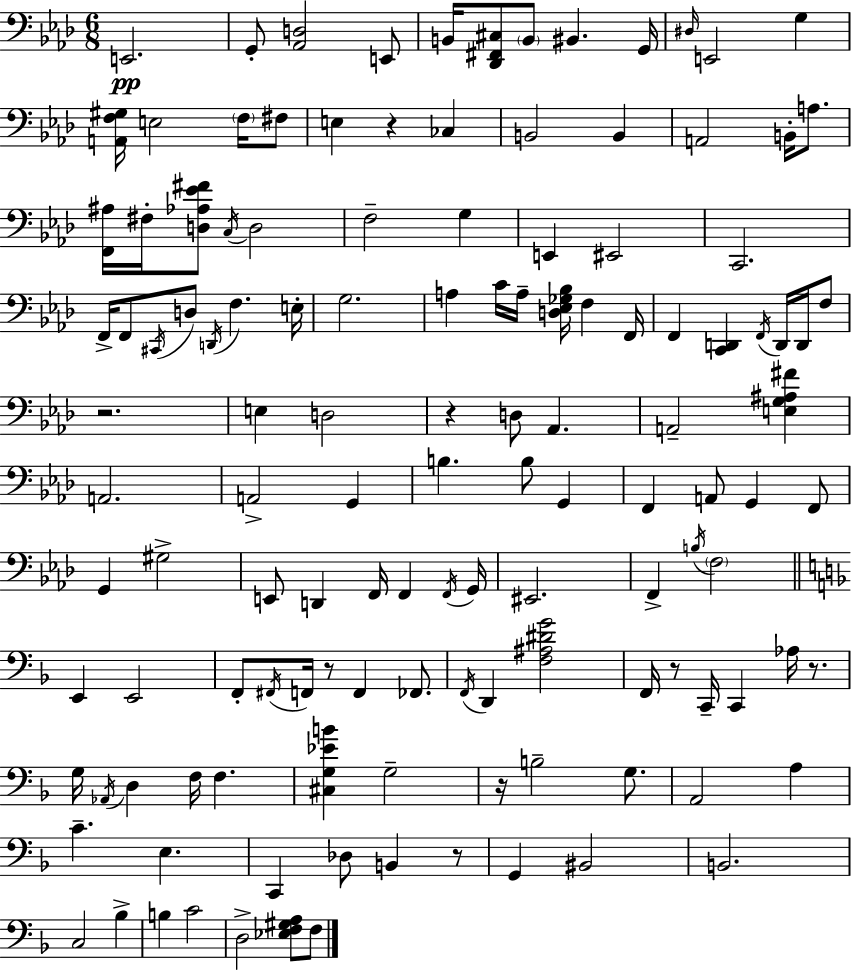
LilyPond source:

{
  \clef bass
  \numericTimeSignature
  \time 6/8
  \key f \minor
  e,2.\pp | g,8-. <aes, d>2 e,8 | b,16 <des, fis, cis>8 \parenthesize b,8 bis,4. g,16 | \grace { dis16 } e,2 g4 | \break <a, f gis>16 e2 \parenthesize f16 fis8 | e4 r4 ces4 | b,2 b,4 | a,2 b,16-. a8. | \break <f, ais>16 fis16-. <d aes ees' fis'>8 \acciaccatura { c16 } d2 | f2-- g4 | e,4 eis,2 | c,2. | \break f,16-> f,8 \acciaccatura { cis,16 } d8 \acciaccatura { d,16 } f4. e16-. | g2. | a4 c'16 a16-- <d ees ges bes>16 f4 f,16 | f,4 <c, d,>4 \acciaccatura { f,16 } d,16 d,16 f8 | \break r2. | e4 d2 | r4 d8 aes,4. | a,2-- <e g ais fis'>4 | \break a,2. | a,2-> g,4 | b4. b8 g,4 | f,4 a,8 g,4 f,8 | \break g,4 gis2-> | e,8 d,4 f,16 f,4 \acciaccatura { f,16 } g,16 | eis,2. | f,4-> \acciaccatura { b16 } \parenthesize f2 | \break \bar "||" \break \key f \major e,4 e,2 | f,8-. \acciaccatura { fis,16 } f,16 r8 f,4 fes,8. | \acciaccatura { f,16 } d,4 <f ais dis' g'>2 | f,16 r8 c,16-- c,4 aes16 r8. | \break g16 \acciaccatura { aes,16 } d4 f16 f4. | <cis g ees' b'>4 g2-- | r16 b2-- g8. | a,2 a4 | \break c'4.-- e4. | c,4 des8 b,4 r8 | g,4 bis,2 | b,2. | \break c2 bes4-> | b4 c'2 | d2-> <ees f gis a>8 f8 | \bar "|."
}